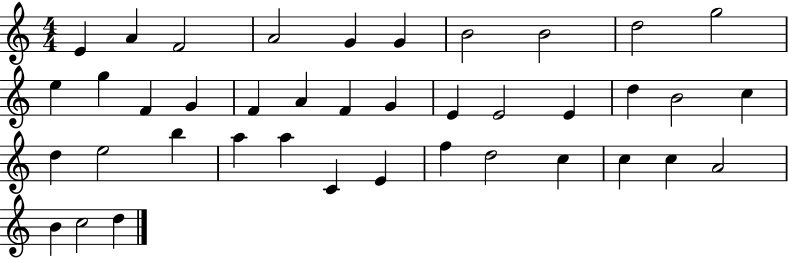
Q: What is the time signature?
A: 4/4